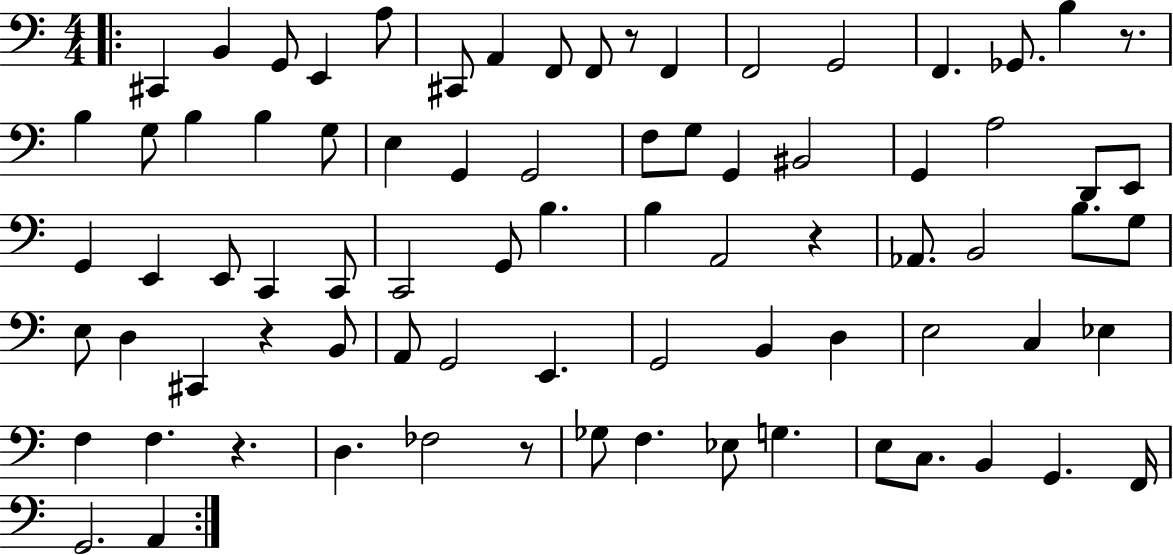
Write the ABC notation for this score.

X:1
T:
M:4/4
L:1/8
K:C clef=bass
|: ^C,,2 B,,2 G,, E,,2 A, | ^C,, A,,2 F,, F,, z F,,2 | F,,4 G,,4 | F,,3 _G,,3/2 B,2 z3/2 |
B,2 G, B,2 B,2 G, | E,2 G,,2 G,,4 | F, G, G,,2 ^B,,4 | G,,2 A,4 D,, E,, |
G,,2 E,,2 E,, C,,2 C,, | C,,4 G,, B,3 | B,2 A,,4 z2 | _A,,3/2 B,,4 B,3/2 G, |
E, D,2 ^C,,2 z2 B,, | A,, G,,4 E,,3 | G,,4 B,,2 D,2 | E,4 C,2 _E,2 |
F,2 F,3 z3 | D,3 _F,4 z | _G, F,3 _E, =G,3 | E, C,3/2 B,,2 G,,3 F,,/2 |
G,,6 A,,2 :|